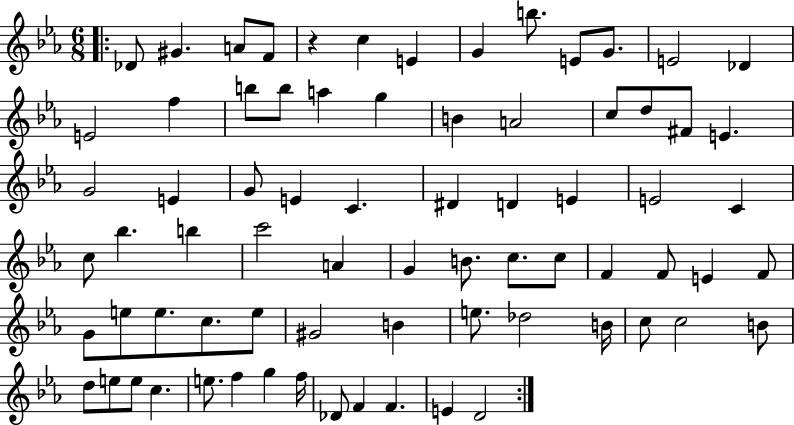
{
  \clef treble
  \numericTimeSignature
  \time 6/8
  \key ees \major
  \repeat volta 2 { \bar ".|:" des'8 gis'4. a'8 f'8 | r4 c''4 e'4 | g'4 b''8. e'8 g'8. | e'2 des'4 | \break e'2 f''4 | b''8 b''8 a''4 g''4 | b'4 a'2 | c''8 d''8 fis'8 e'4. | \break g'2 e'4 | g'8 e'4 c'4. | dis'4 d'4 e'4 | e'2 c'4 | \break c''8 bes''4. b''4 | c'''2 a'4 | g'4 b'8. c''8. c''8 | f'4 f'8 e'4 f'8 | \break g'8 e''8 e''8. c''8. e''8 | gis'2 b'4 | e''8. des''2 b'16 | c''8 c''2 b'8 | \break d''8 e''8 e''8 c''4. | e''8. f''4 g''4 f''16 | des'8 f'4 f'4. | e'4 d'2 | \break }
}